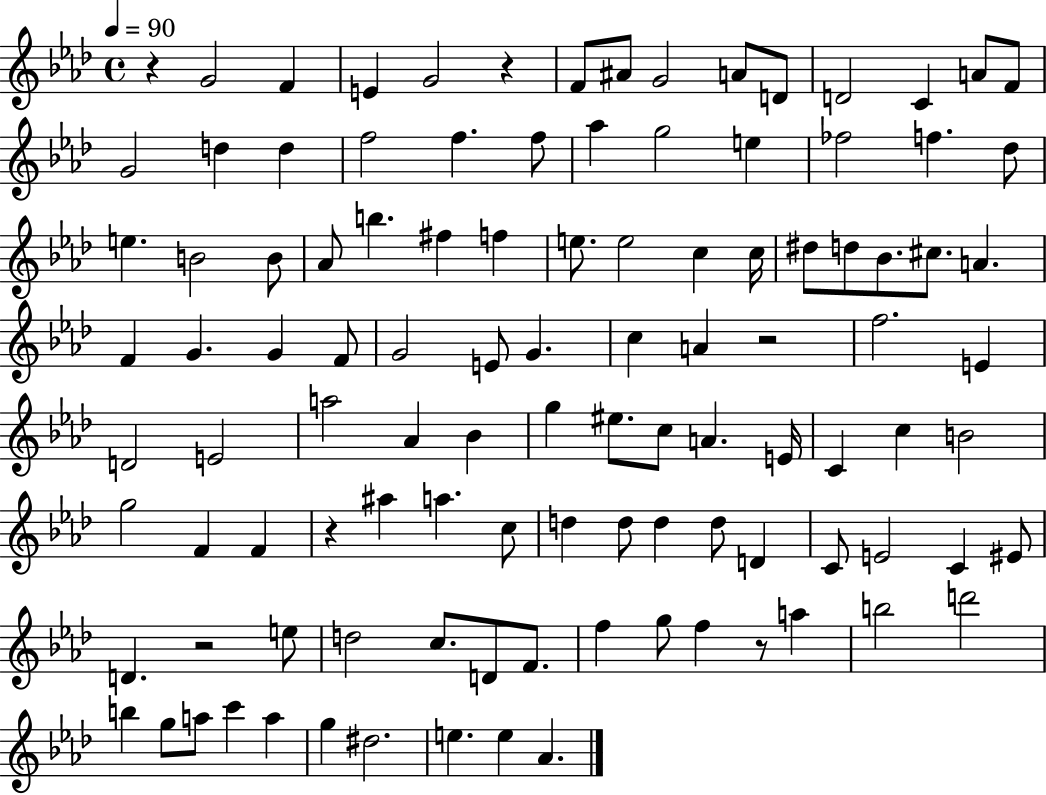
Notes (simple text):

R/q G4/h F4/q E4/q G4/h R/q F4/e A#4/e G4/h A4/e D4/e D4/h C4/q A4/e F4/e G4/h D5/q D5/q F5/h F5/q. F5/e Ab5/q G5/h E5/q Fb5/h F5/q. Db5/e E5/q. B4/h B4/e Ab4/e B5/q. F#5/q F5/q E5/e. E5/h C5/q C5/s D#5/e D5/e Bb4/e. C#5/e. A4/q. F4/q G4/q. G4/q F4/e G4/h E4/e G4/q. C5/q A4/q R/h F5/h. E4/q D4/h E4/h A5/h Ab4/q Bb4/q G5/q E#5/e. C5/e A4/q. E4/s C4/q C5/q B4/h G5/h F4/q F4/q R/q A#5/q A5/q. C5/e D5/q D5/e D5/q D5/e D4/q C4/e E4/h C4/q E#4/e D4/q. R/h E5/e D5/h C5/e. D4/e F4/e. F5/q G5/e F5/q R/e A5/q B5/h D6/h B5/q G5/e A5/e C6/q A5/q G5/q D#5/h. E5/q. E5/q Ab4/q.